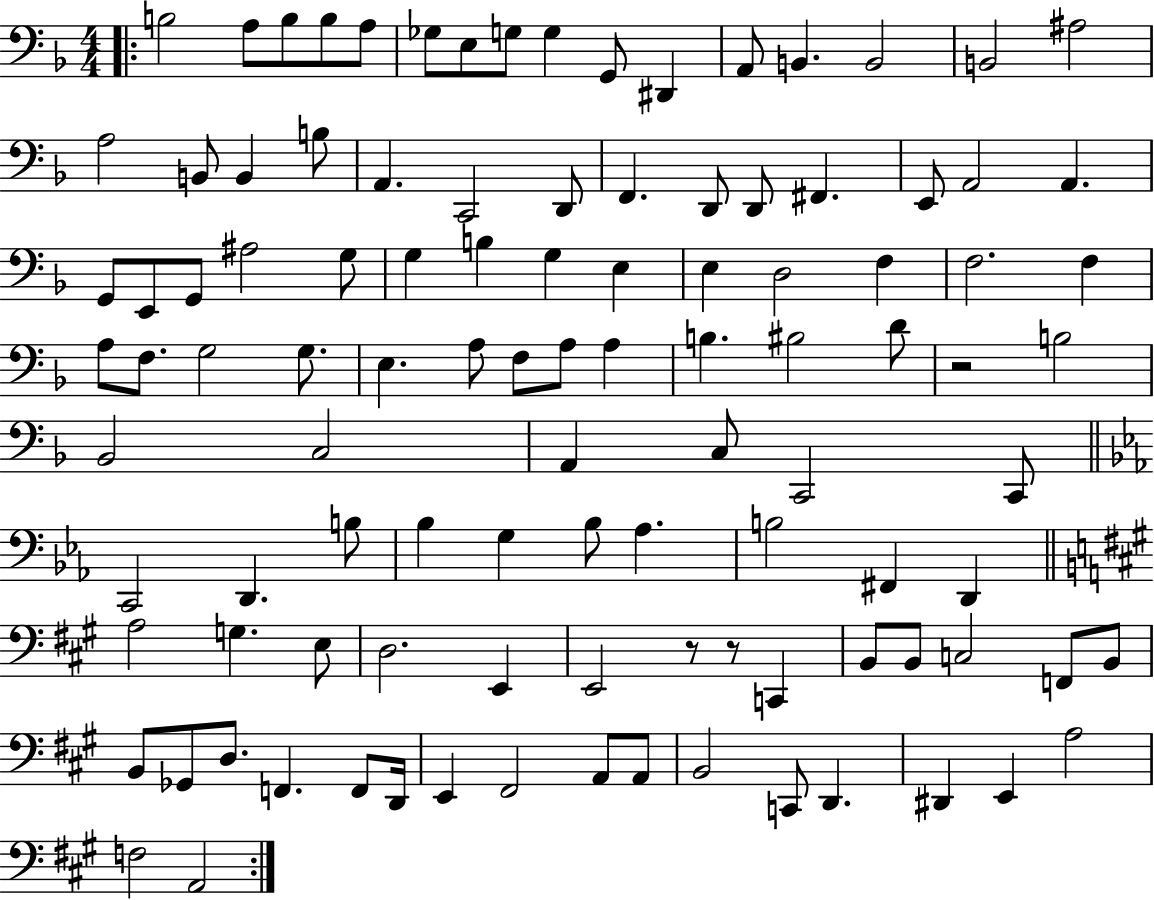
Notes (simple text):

B3/h A3/e B3/e B3/e A3/e Gb3/e E3/e G3/e G3/q G2/e D#2/q A2/e B2/q. B2/h B2/h A#3/h A3/h B2/e B2/q B3/e A2/q. C2/h D2/e F2/q. D2/e D2/e F#2/q. E2/e A2/h A2/q. G2/e E2/e G2/e A#3/h G3/e G3/q B3/q G3/q E3/q E3/q D3/h F3/q F3/h. F3/q A3/e F3/e. G3/h G3/e. E3/q. A3/e F3/e A3/e A3/q B3/q. B#3/h D4/e R/h B3/h Bb2/h C3/h A2/q C3/e C2/h C2/e C2/h D2/q. B3/e Bb3/q G3/q Bb3/e Ab3/q. B3/h F#2/q D2/q A3/h G3/q. E3/e D3/h. E2/q E2/h R/e R/e C2/q B2/e B2/e C3/h F2/e B2/e B2/e Gb2/e D3/e. F2/q. F2/e D2/s E2/q F#2/h A2/e A2/e B2/h C2/e D2/q. D#2/q E2/q A3/h F3/h A2/h